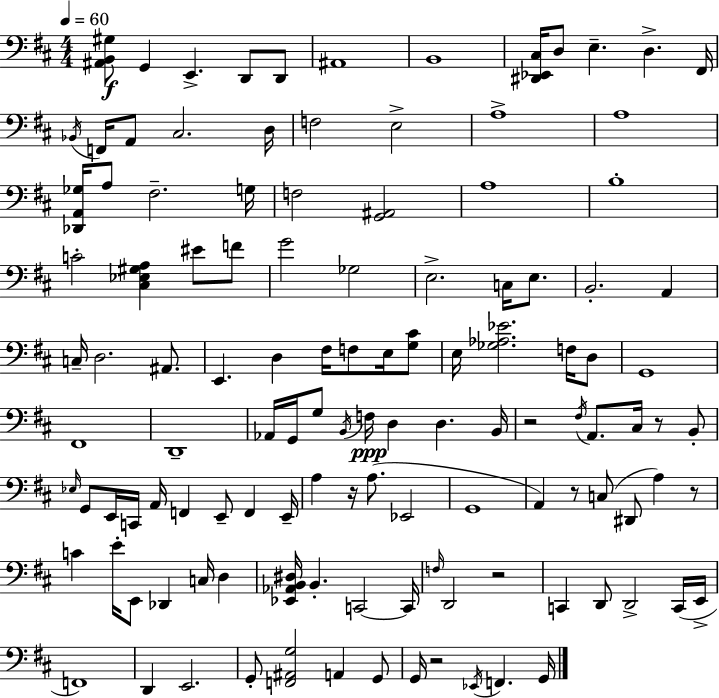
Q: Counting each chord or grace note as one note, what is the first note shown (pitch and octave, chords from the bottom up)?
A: [A#2,B2,G#3]